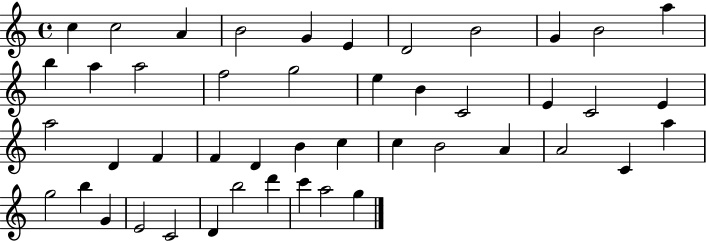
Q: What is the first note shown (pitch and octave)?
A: C5